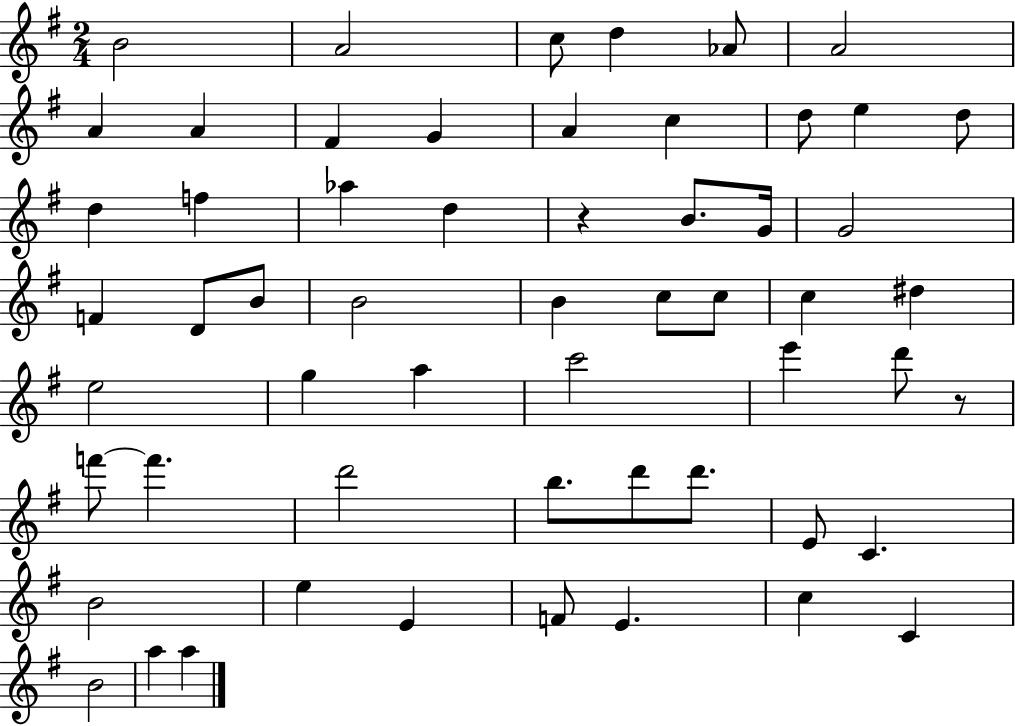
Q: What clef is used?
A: treble